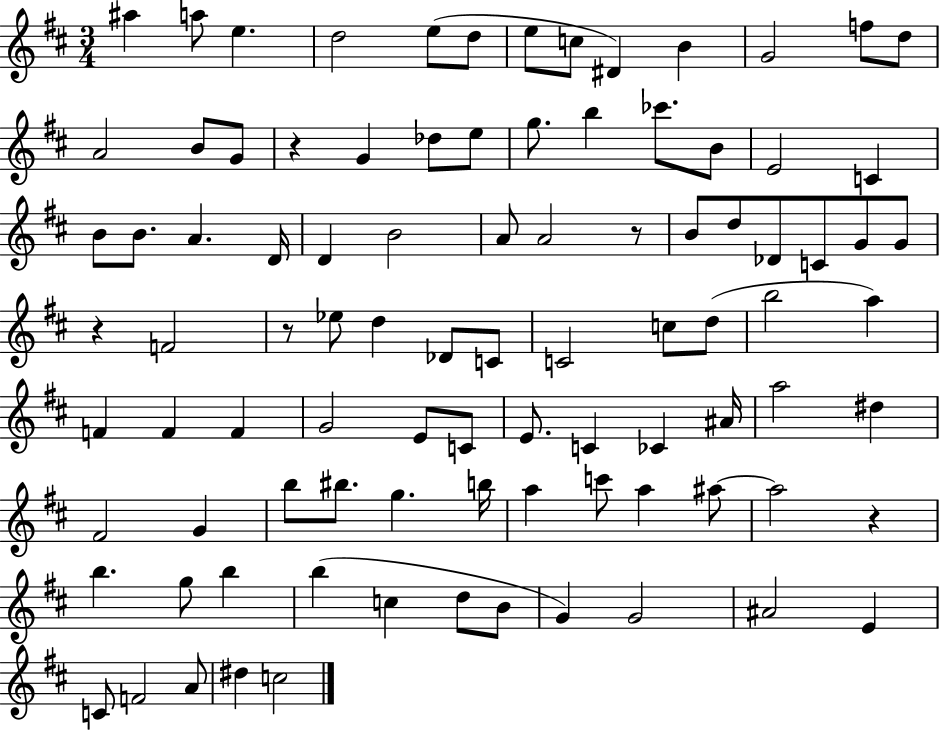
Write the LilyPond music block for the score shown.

{
  \clef treble
  \numericTimeSignature
  \time 3/4
  \key d \major
  ais''4 a''8 e''4. | d''2 e''8( d''8 | e''8 c''8 dis'4) b'4 | g'2 f''8 d''8 | \break a'2 b'8 g'8 | r4 g'4 des''8 e''8 | g''8. b''4 ces'''8. b'8 | e'2 c'4 | \break b'8 b'8. a'4. d'16 | d'4 b'2 | a'8 a'2 r8 | b'8 d''8 des'8 c'8 g'8 g'8 | \break r4 f'2 | r8 ees''8 d''4 des'8 c'8 | c'2 c''8 d''8( | b''2 a''4) | \break f'4 f'4 f'4 | g'2 e'8 c'8 | e'8. c'4 ces'4 ais'16 | a''2 dis''4 | \break fis'2 g'4 | b''8 bis''8. g''4. b''16 | a''4 c'''8 a''4 ais''8~ | ais''2 r4 | \break b''4. g''8 b''4 | b''4( c''4 d''8 b'8 | g'4) g'2 | ais'2 e'4 | \break c'8 f'2 a'8 | dis''4 c''2 | \bar "|."
}